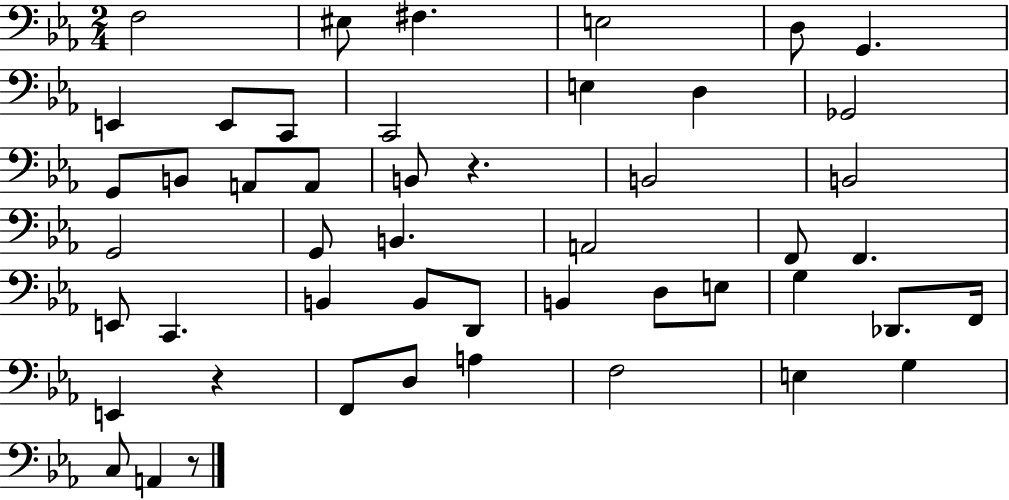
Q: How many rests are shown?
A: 3